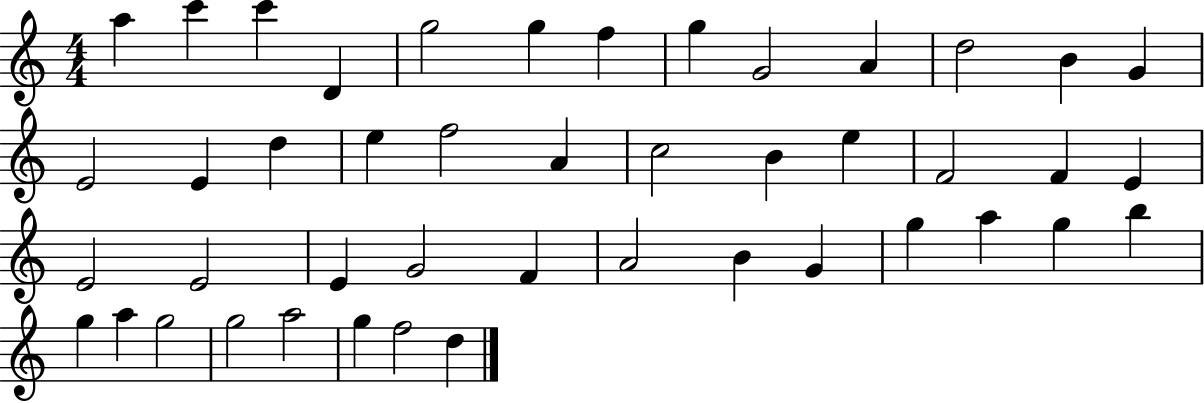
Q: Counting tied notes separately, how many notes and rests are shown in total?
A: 45